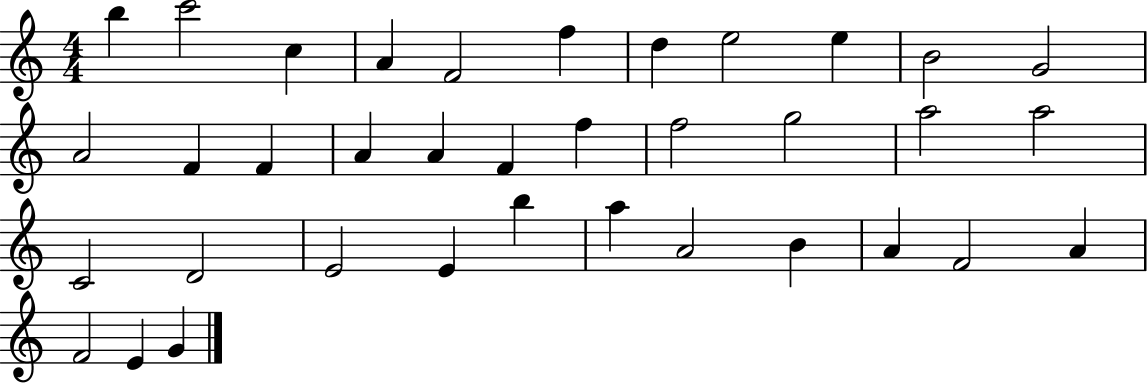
{
  \clef treble
  \numericTimeSignature
  \time 4/4
  \key c \major
  b''4 c'''2 c''4 | a'4 f'2 f''4 | d''4 e''2 e''4 | b'2 g'2 | \break a'2 f'4 f'4 | a'4 a'4 f'4 f''4 | f''2 g''2 | a''2 a''2 | \break c'2 d'2 | e'2 e'4 b''4 | a''4 a'2 b'4 | a'4 f'2 a'4 | \break f'2 e'4 g'4 | \bar "|."
}